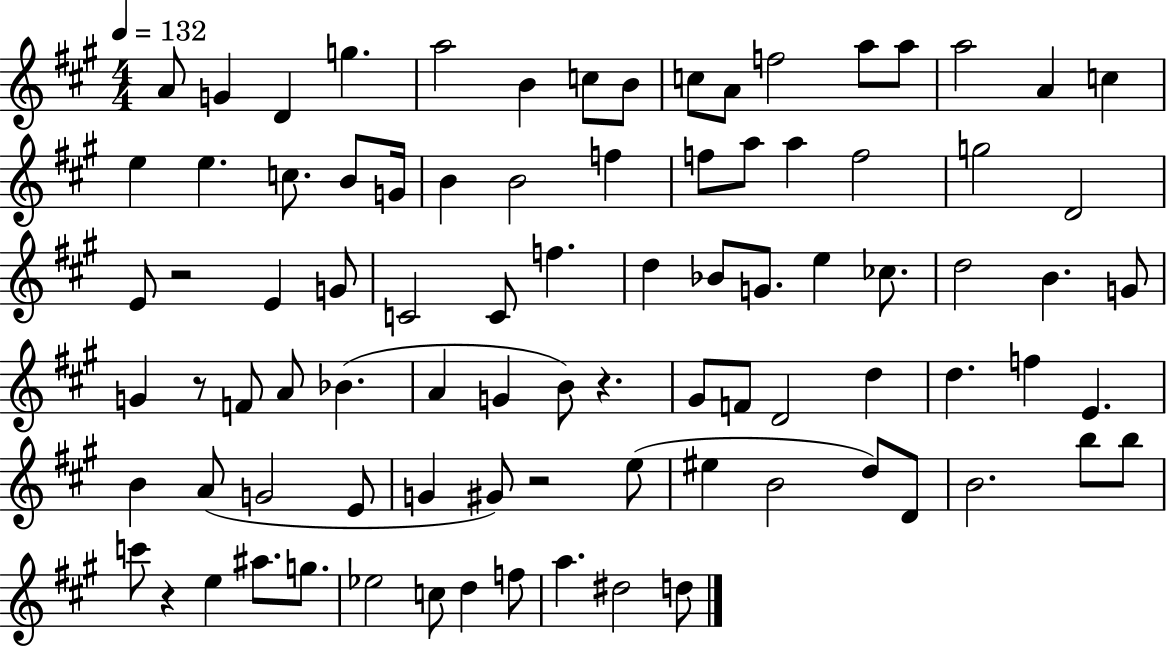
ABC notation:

X:1
T:
M:4/4
L:1/8
Q:1/4=132
K:A
A =G2 D2 =g3 | a4 B2 =c B | =c A =f4 a a | a4 A2 =c2 |
e2 e3 =c3/2 B =G/2 | B2 B4 =f2 | =f a a2 =f4 | =g4 D4 |
E z4 E2 =G | =C4 =C =f3 | d2 _B =G3/2 e2 _c3/2 | d4 B3 =G |
=G2 z =F A (_B3 | A2 =G2 B) z3 | G =F D4 d2 | d3 =f2 E3 |
B2 (A =G4 E | =G2 ^G) z4 (e | ^e2 B4 d) D | B6 b b |
=c' z2 e2 ^a3/2 =g3/2 | _e4 =c d2 =f | a3 ^d4 =d |]